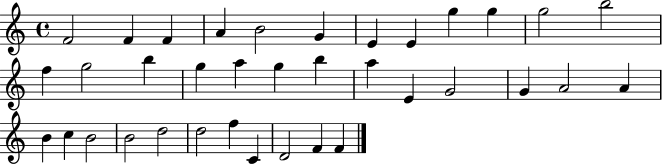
{
  \clef treble
  \time 4/4
  \defaultTimeSignature
  \key c \major
  f'2 f'4 f'4 | a'4 b'2 g'4 | e'4 e'4 g''4 g''4 | g''2 b''2 | \break f''4 g''2 b''4 | g''4 a''4 g''4 b''4 | a''4 e'4 g'2 | g'4 a'2 a'4 | \break b'4 c''4 b'2 | b'2 d''2 | d''2 f''4 c'4 | d'2 f'4 f'4 | \break \bar "|."
}